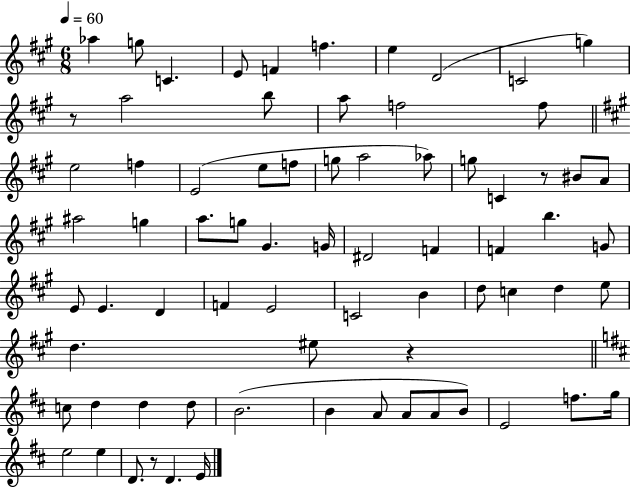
{
  \clef treble
  \numericTimeSignature
  \time 6/8
  \key a \major
  \tempo 4 = 60
  aes''4 g''8 c'4. | e'8 f'4 f''4. | e''4 d'2( | c'2 g''4) | \break r8 a''2 b''8 | a''8 f''2 f''8 | \bar "||" \break \key a \major e''2 f''4 | e'2( e''8 f''8 | g''8 a''2 aes''8) | g''8 c'4 r8 bis'8 a'8 | \break ais''2 g''4 | a''8. g''8 gis'4. g'16 | dis'2 f'4 | f'4 b''4. g'8 | \break e'8 e'4. d'4 | f'4 e'2 | c'2 b'4 | d''8 c''4 d''4 e''8 | \break d''4. eis''8 r4 | \bar "||" \break \key b \minor c''8 d''4 d''4 d''8 | b'2.( | b'4 a'8 a'8 a'8 b'8) | e'2 f''8. g''16 | \break e''2 e''4 | d'8. r8 d'4. e'16 | \bar "|."
}